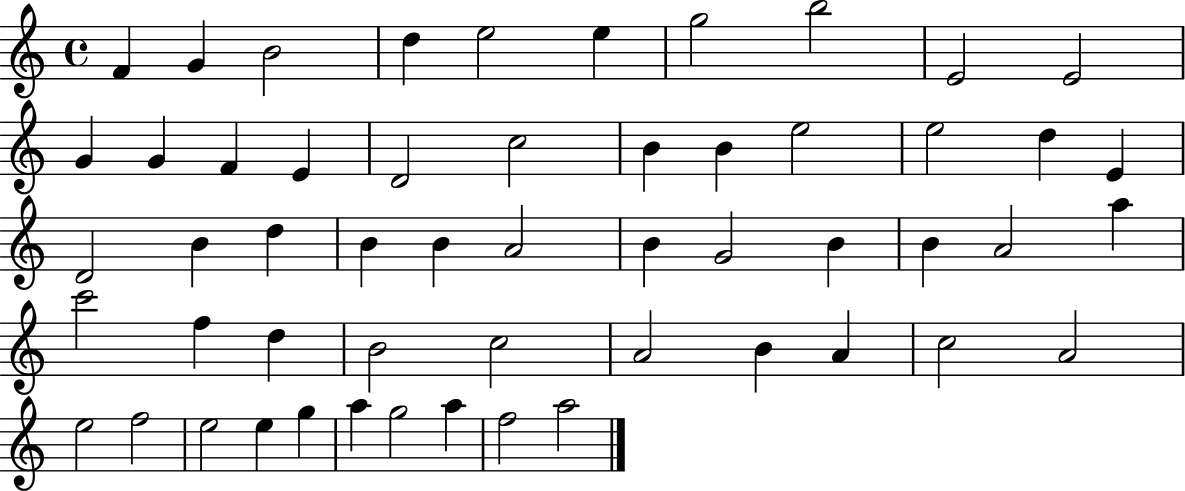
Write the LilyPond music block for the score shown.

{
  \clef treble
  \time 4/4
  \defaultTimeSignature
  \key c \major
  f'4 g'4 b'2 | d''4 e''2 e''4 | g''2 b''2 | e'2 e'2 | \break g'4 g'4 f'4 e'4 | d'2 c''2 | b'4 b'4 e''2 | e''2 d''4 e'4 | \break d'2 b'4 d''4 | b'4 b'4 a'2 | b'4 g'2 b'4 | b'4 a'2 a''4 | \break c'''2 f''4 d''4 | b'2 c''2 | a'2 b'4 a'4 | c''2 a'2 | \break e''2 f''2 | e''2 e''4 g''4 | a''4 g''2 a''4 | f''2 a''2 | \break \bar "|."
}